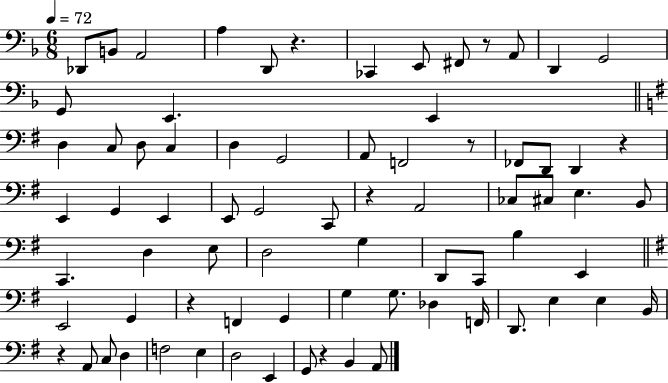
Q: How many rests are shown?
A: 8